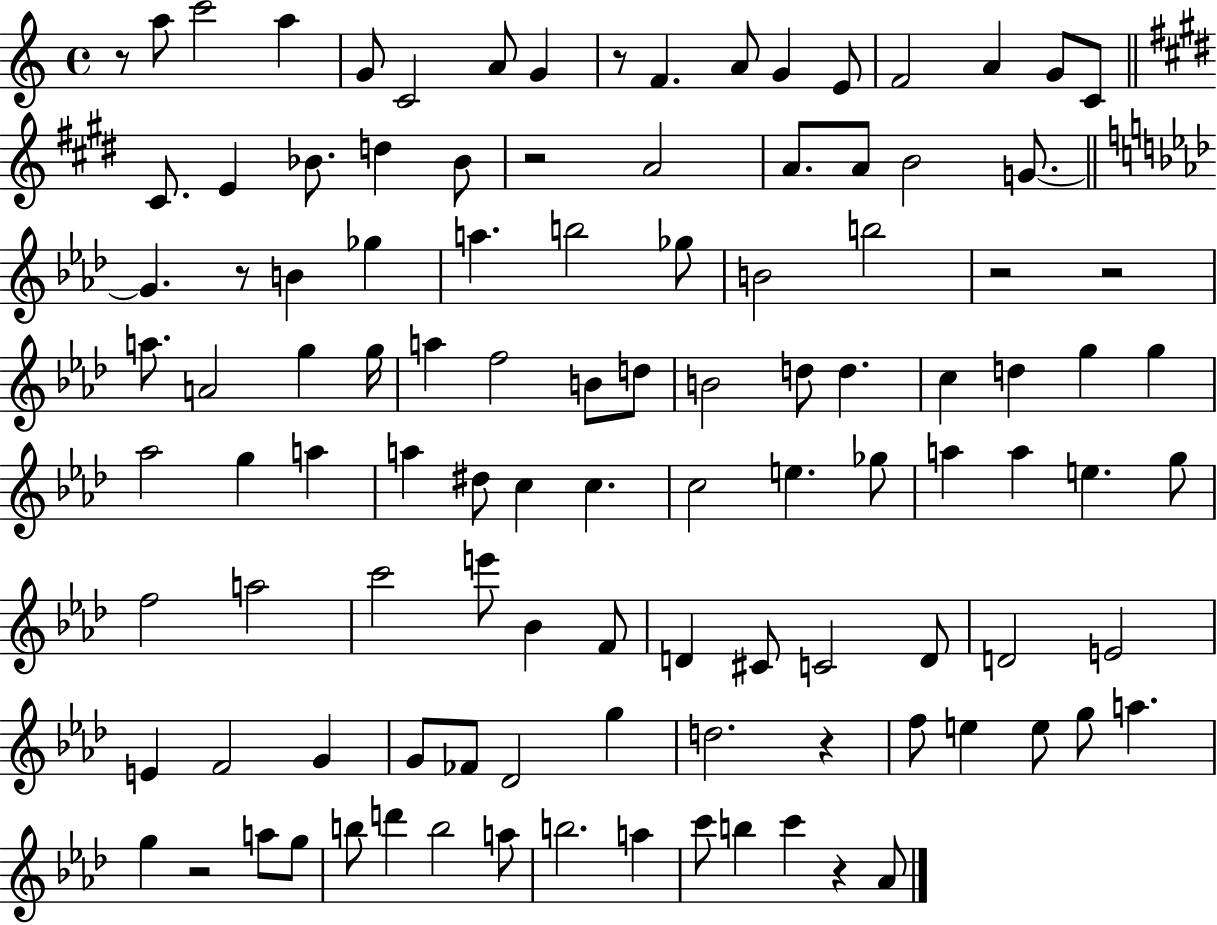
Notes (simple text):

R/e A5/e C6/h A5/q G4/e C4/h A4/e G4/q R/e F4/q. A4/e G4/q E4/e F4/h A4/q G4/e C4/e C#4/e. E4/q Bb4/e. D5/q Bb4/e R/h A4/h A4/e. A4/e B4/h G4/e. G4/q. R/e B4/q Gb5/q A5/q. B5/h Gb5/e B4/h B5/h R/h R/h A5/e. A4/h G5/q G5/s A5/q F5/h B4/e D5/e B4/h D5/e D5/q. C5/q D5/q G5/q G5/q Ab5/h G5/q A5/q A5/q D#5/e C5/q C5/q. C5/h E5/q. Gb5/e A5/q A5/q E5/q. G5/e F5/h A5/h C6/h E6/e Bb4/q F4/e D4/q C#4/e C4/h D4/e D4/h E4/h E4/q F4/h G4/q G4/e Fb4/e Db4/h G5/q D5/h. R/q F5/e E5/q E5/e G5/e A5/q. G5/q R/h A5/e G5/e B5/e D6/q B5/h A5/e B5/h. A5/q C6/e B5/q C6/q R/q Ab4/e